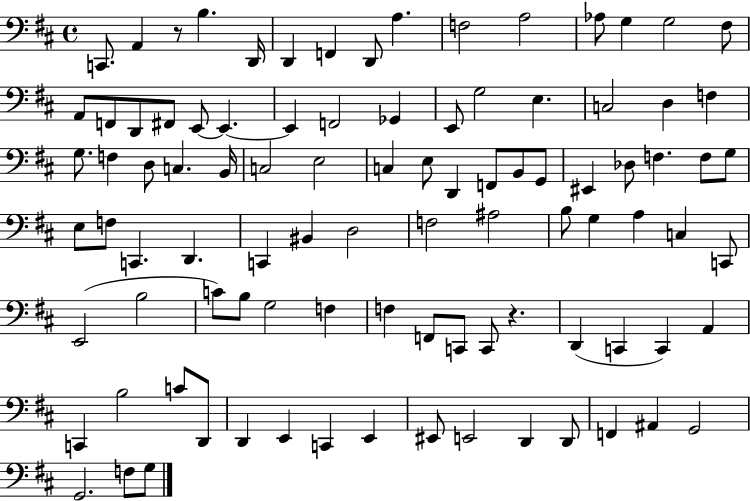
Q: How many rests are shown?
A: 2